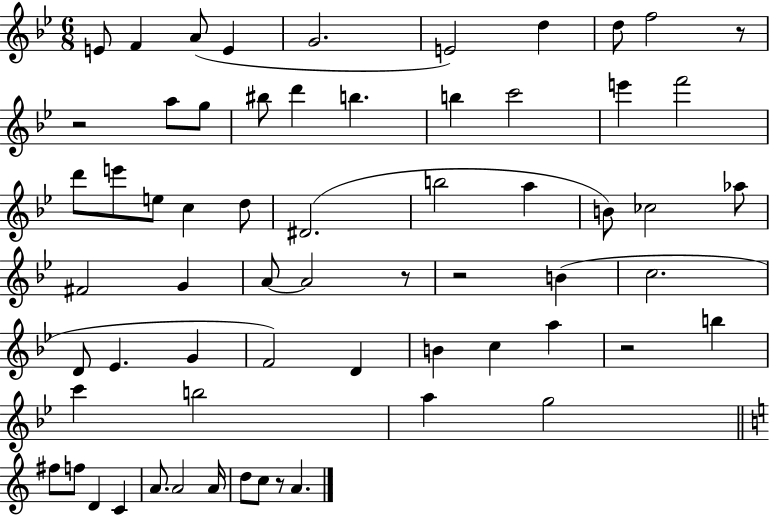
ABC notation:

X:1
T:
M:6/8
L:1/8
K:Bb
=E F2 (A =E2 | G6 | =E4) d2 | d f4 z |
z4 a g | ^b d'2 =b3 | =b2 c'4 | =e'2 f'4 |
d' =e' =e c2 d | (^D6 | =b4 a2 | =B) _c4 _a |
^F4 G2 | A- A4 z | z4 (=B2 | c6 |
D E3 G2 | F4) D2 | =B2 c2 a2 | z4 =b2 |
c'2 =b4 | a2 g4 ||
K:C
^f =f D2 C2 | A3/2 A4 A/2 | d c z A3 |]